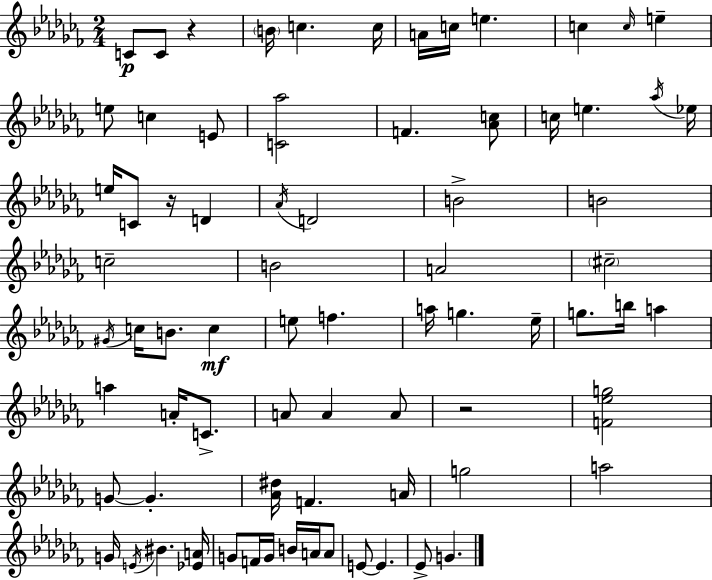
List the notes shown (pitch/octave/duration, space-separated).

C4/e C4/e R/q B4/s C5/q. C5/s A4/s C5/s E5/q. C5/q {C5/s} E5/q E5/e C5/q E4/e [C4,Ab5]/h F4/q. [Ab4,C5]/e C5/s E5/q. {Ab5/s} Eb5/s E5/s C4/e R/s D4/q {Ab4/s} D4/h B4/h B4/h C5/h B4/h A4/h C#5/h {G#4/s} C5/s B4/e. C5/q E5/e F5/q. A5/s G5/q. Eb5/s G5/e. B5/s A5/q A5/q A4/s C4/e. A4/e A4/q A4/e R/h [F4,Eb5,G5]/h G4/e G4/q. [Ab4,D#5]/s F4/q. A4/s G5/h A5/h G4/s {E4/s} B#4/q. [Eb4,A4]/s G4/e F4/s G4/s B4/s A4/s A4/e E4/e E4/q. Eb4/e G4/q.